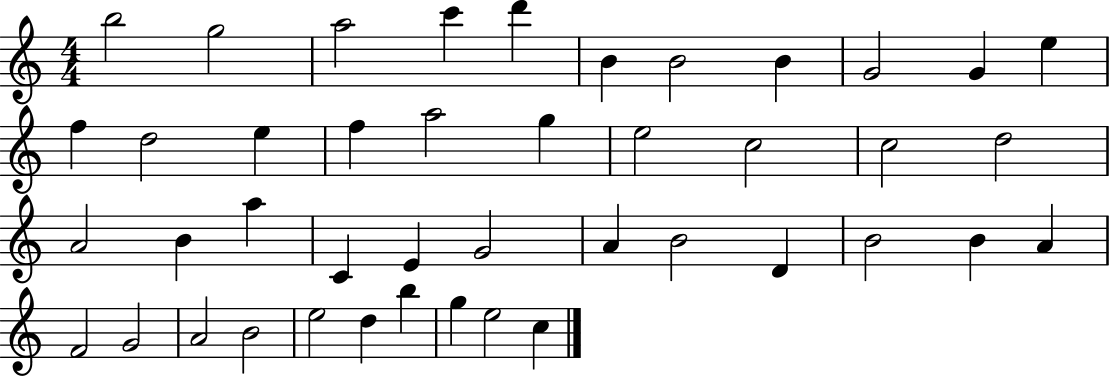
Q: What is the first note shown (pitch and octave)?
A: B5